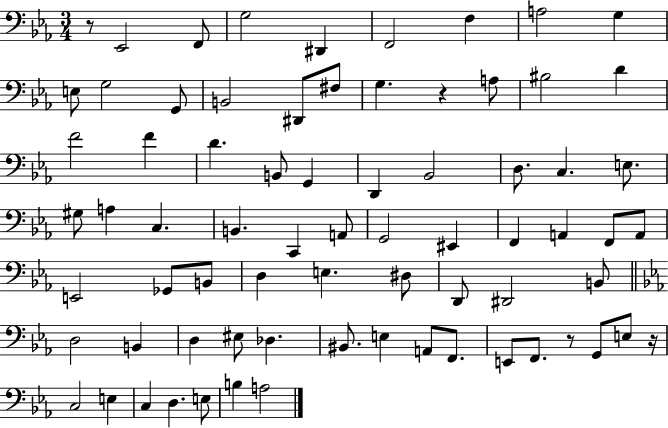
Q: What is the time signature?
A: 3/4